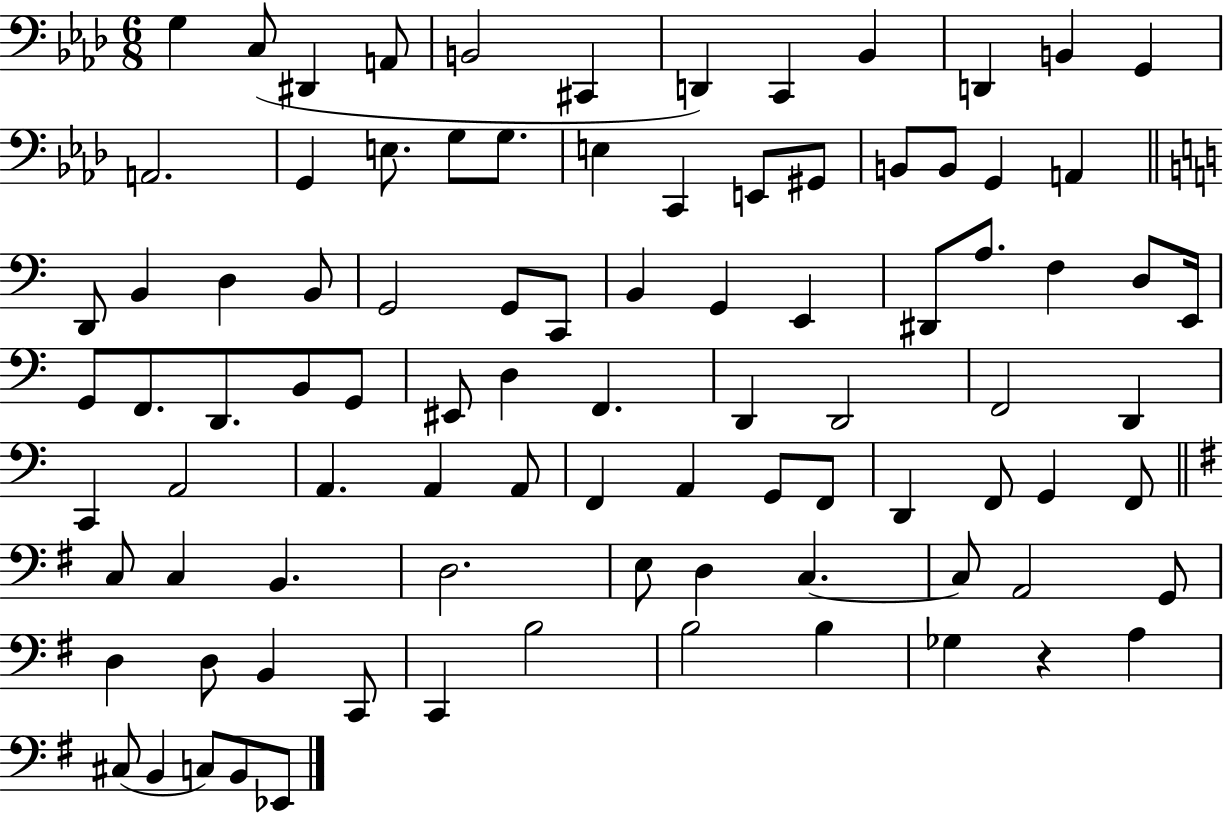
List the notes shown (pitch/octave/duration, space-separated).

G3/q C3/e D#2/q A2/e B2/h C#2/q D2/q C2/q Bb2/q D2/q B2/q G2/q A2/h. G2/q E3/e. G3/e G3/e. E3/q C2/q E2/e G#2/e B2/e B2/e G2/q A2/q D2/e B2/q D3/q B2/e G2/h G2/e C2/e B2/q G2/q E2/q D#2/e A3/e. F3/q D3/e E2/s G2/e F2/e. D2/e. B2/e G2/e E#2/e D3/q F2/q. D2/q D2/h F2/h D2/q C2/q A2/h A2/q. A2/q A2/e F2/q A2/q G2/e F2/e D2/q F2/e G2/q F2/e C3/e C3/q B2/q. D3/h. E3/e D3/q C3/q. C3/e A2/h G2/e D3/q D3/e B2/q C2/e C2/q B3/h B3/h B3/q Gb3/q R/q A3/q C#3/e B2/q C3/e B2/e Eb2/e